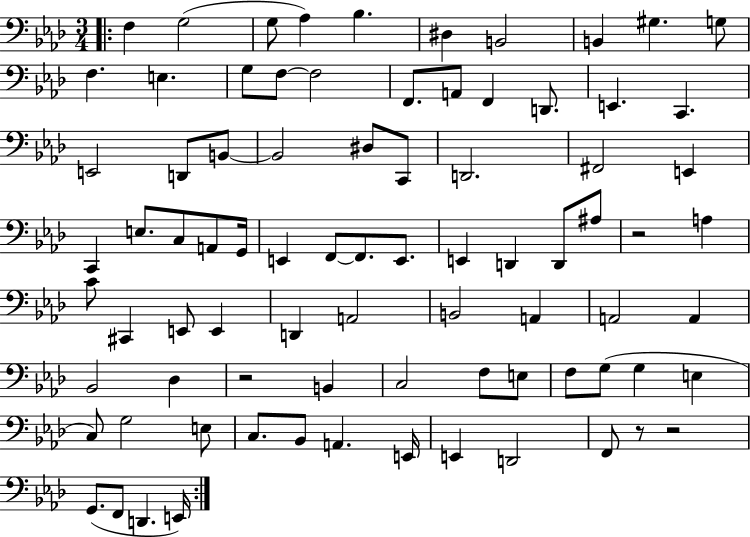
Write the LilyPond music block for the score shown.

{
  \clef bass
  \numericTimeSignature
  \time 3/4
  \key aes \major
  \repeat volta 2 { \bar ".|:" f4 g2( | g8 aes4) bes4. | dis4 b,2 | b,4 gis4. g8 | \break f4. e4. | g8 f8~ f2 | f,8. a,8 f,4 d,8. | e,4. c,4. | \break e,2 d,8 b,8~ | b,2 dis8 c,8 | d,2. | fis,2 e,4 | \break c,4 e8. c8 a,8 g,16 | e,4 f,8~ f,8. e,8. | e,4 d,4 d,8 ais8 | r2 a4 | \break c'8 cis,4 e,8 e,4 | d,4 a,2 | b,2 a,4 | a,2 a,4 | \break bes,2 des4 | r2 b,4 | c2 f8 e8 | f8 g8( g4 e4 | \break c8) g2 e8 | c8. bes,8 a,4. e,16 | e,4 d,2 | f,8 r8 r2 | \break g,8.( f,8 d,4. e,16) | }
}